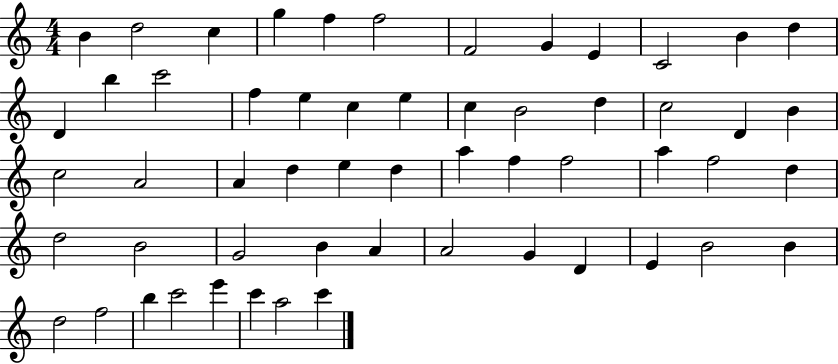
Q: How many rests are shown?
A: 0